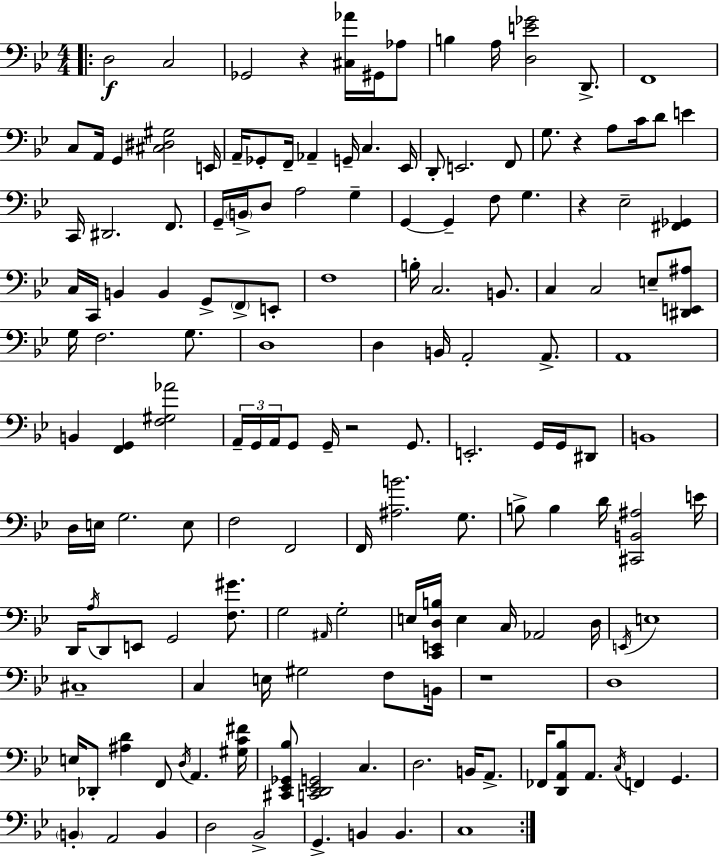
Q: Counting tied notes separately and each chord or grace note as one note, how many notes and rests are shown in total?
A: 154